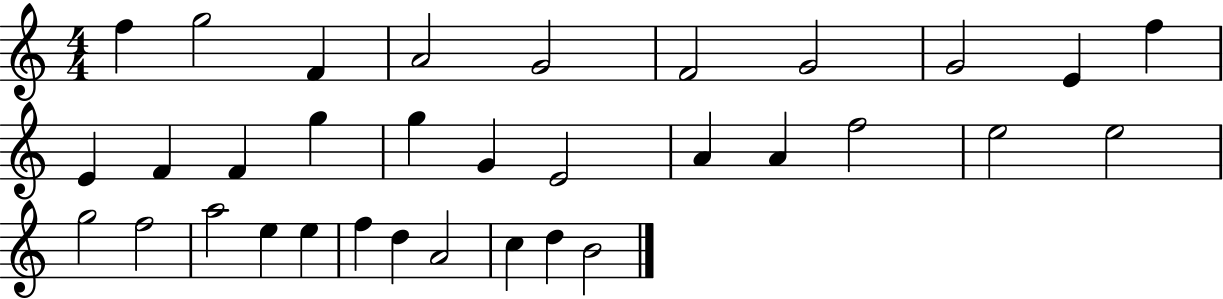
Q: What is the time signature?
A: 4/4